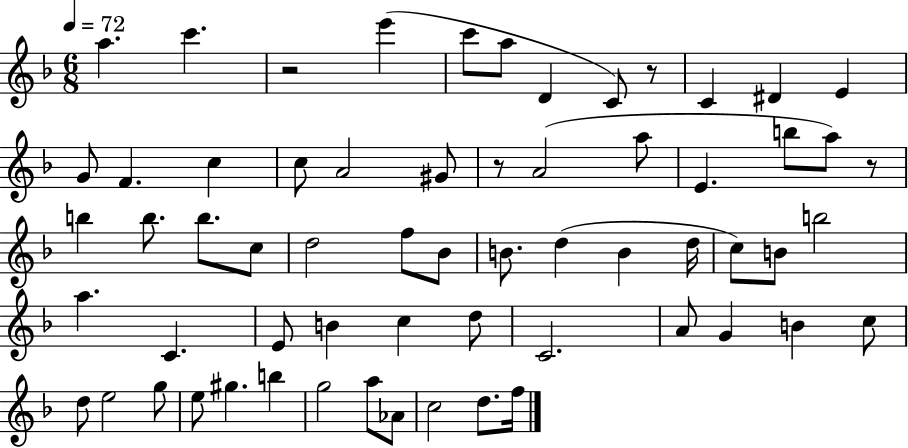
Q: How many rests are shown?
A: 4